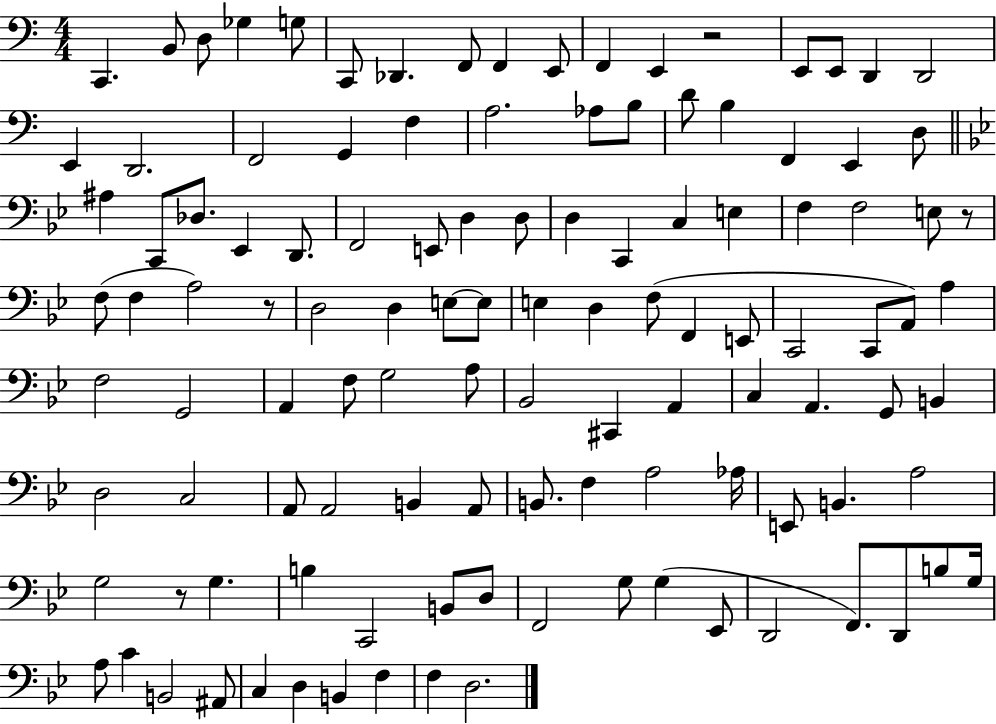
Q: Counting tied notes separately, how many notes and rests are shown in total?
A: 116